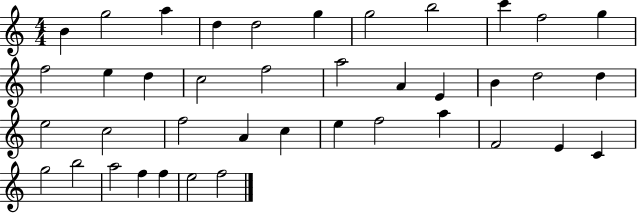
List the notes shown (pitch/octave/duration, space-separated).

B4/q G5/h A5/q D5/q D5/h G5/q G5/h B5/h C6/q F5/h G5/q F5/h E5/q D5/q C5/h F5/h A5/h A4/q E4/q B4/q D5/h D5/q E5/h C5/h F5/h A4/q C5/q E5/q F5/h A5/q F4/h E4/q C4/q G5/h B5/h A5/h F5/q F5/q E5/h F5/h